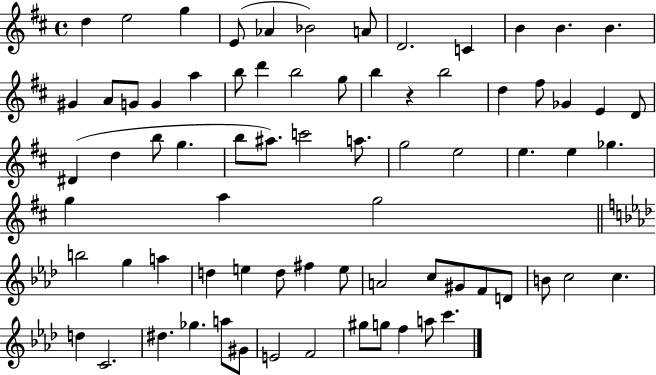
X:1
T:
M:C
L:1/8
K:D
d2 e4 g2 | (E _A2 _B4) =A | D6 =C2 | B2 B3 B3 |
^G2 A =G =G2 a2 | b d'2 b4 g | b2 z2 b4 | d2 f _G2 E2 D |
(^D2 =d2 b g3 | b ^a3/2) =c'4 =a3/2 | g4 e4 | e3 e2 _g3 |
g2 a2 g4 ||
K:Fm
=b4 g2 =a2 | =d2 =e2 =d ^f2 =e | =A4 c ^G F =D | =B c4 c3 |
=d2 C6 | ^d3 _g3 =a ^G | =E4 F4 | ^g =g f2 =a c'3 |]